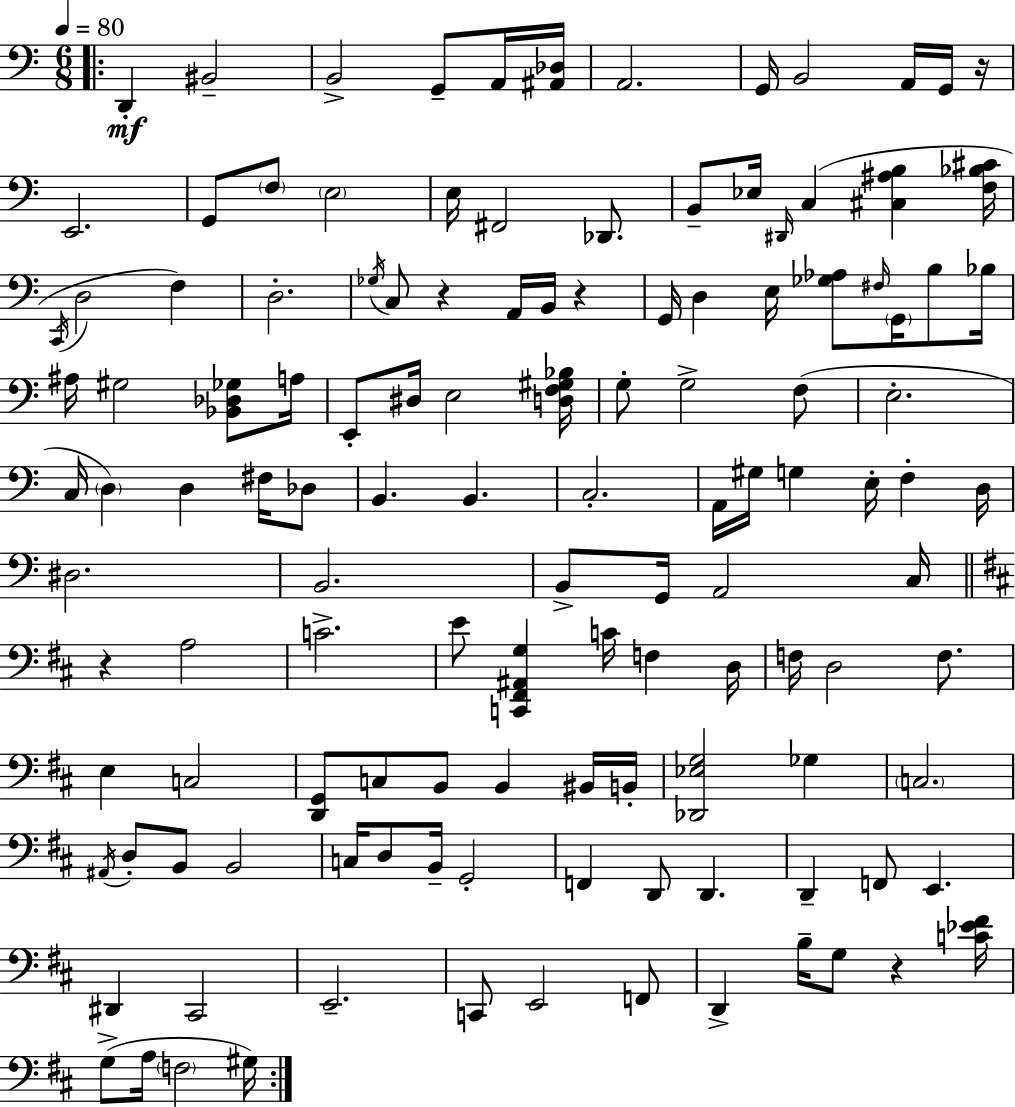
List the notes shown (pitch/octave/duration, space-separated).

D2/q B#2/h B2/h G2/e A2/s [A#2,Db3]/s A2/h. G2/s B2/h A2/s G2/s R/s E2/h. G2/e F3/e E3/h E3/s F#2/h Db2/e. B2/e Eb3/s {D#2/s} C3/q [C#3,A#3,B3]/q [F3,Bb3,C#4]/s {C2/s} D3/h F3/q D3/h. {Gb3/s} C3/e R/q A2/s B2/s R/q G2/s D3/q E3/s [Gb3,Ab3]/e {F#3/s} G2/s B3/e Bb3/s A#3/s G#3/h [Bb2,Db3,Gb3]/e A3/s E2/e D#3/s E3/h [D3,F3,G#3,Bb3]/s G3/e G3/h F3/e E3/h. C3/s D3/q D3/q F#3/s Db3/e B2/q. B2/q. C3/h. A2/s G#3/s G3/q E3/s F3/q D3/s D#3/h. B2/h. B2/e G2/s A2/h C3/s R/q A3/h C4/h. E4/e [C2,F#2,A#2,G3]/q C4/s F3/q D3/s F3/s D3/h F3/e. E3/q C3/h [D2,G2]/e C3/e B2/e B2/q B#2/s B2/s [Db2,Eb3,G3]/h Gb3/q C3/h. {A#2/s} D3/e B2/e B2/h C3/s D3/e B2/s G2/h F2/q D2/e D2/q. D2/q F2/e E2/q. D#2/q C#2/h E2/h. C2/e E2/h F2/e D2/q B3/s G3/e R/q [C4,Eb4,F#4]/s G3/e A3/s F3/h G#3/s